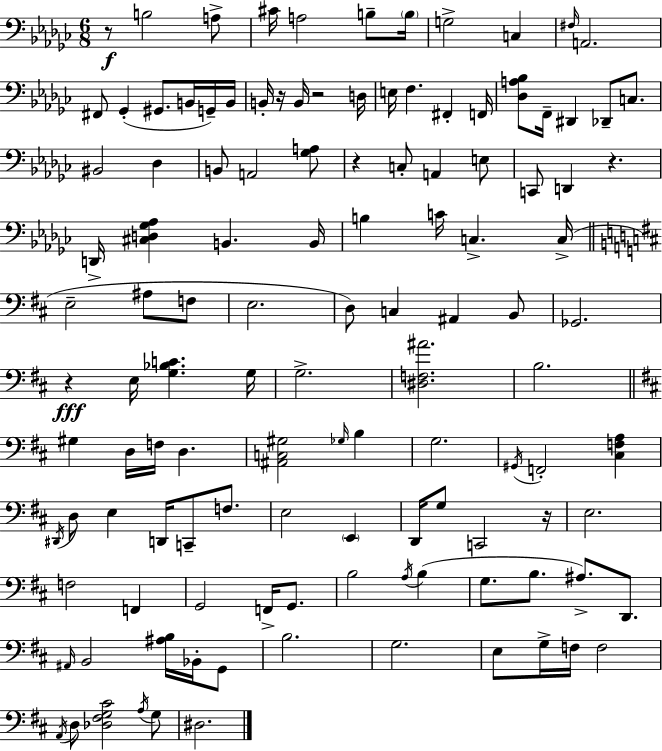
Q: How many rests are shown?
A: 7